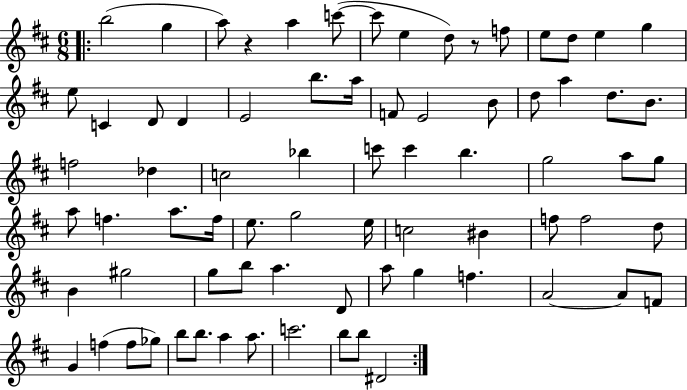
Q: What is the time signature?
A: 6/8